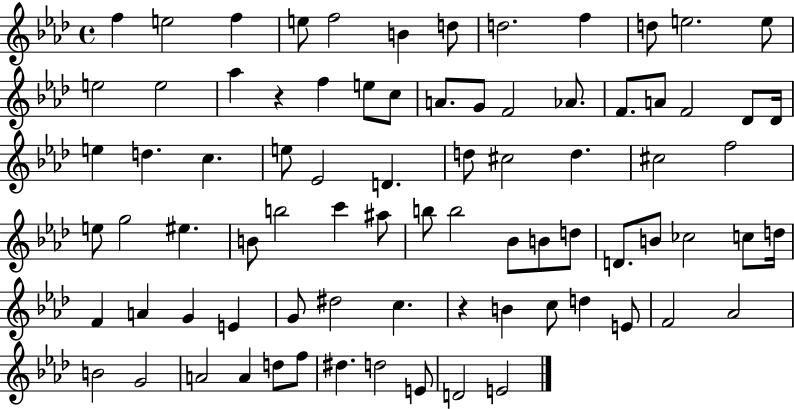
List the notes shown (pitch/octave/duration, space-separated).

F5/q E5/h F5/q E5/e F5/h B4/q D5/e D5/h. F5/q D5/e E5/h. E5/e E5/h E5/h Ab5/q R/q F5/q E5/e C5/e A4/e. G4/e F4/h Ab4/e. F4/e. A4/e F4/h Db4/e Db4/s E5/q D5/q. C5/q. E5/e Eb4/h D4/q. D5/e C#5/h D5/q. C#5/h F5/h E5/e G5/h E#5/q. B4/e B5/h C6/q A#5/e B5/e B5/h Bb4/e B4/e D5/e D4/e. B4/e Cb5/h C5/e D5/s F4/q A4/q G4/q E4/q G4/e D#5/h C5/q. R/q B4/q C5/e D5/q E4/e F4/h Ab4/h B4/h G4/h A4/h A4/q D5/e F5/e D#5/q. D5/h E4/e D4/h E4/h